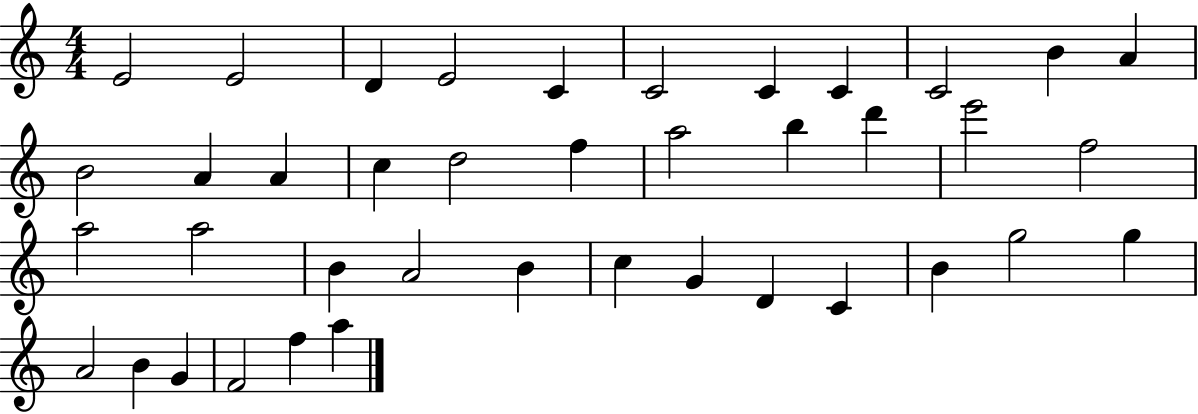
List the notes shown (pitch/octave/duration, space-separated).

E4/h E4/h D4/q E4/h C4/q C4/h C4/q C4/q C4/h B4/q A4/q B4/h A4/q A4/q C5/q D5/h F5/q A5/h B5/q D6/q E6/h F5/h A5/h A5/h B4/q A4/h B4/q C5/q G4/q D4/q C4/q B4/q G5/h G5/q A4/h B4/q G4/q F4/h F5/q A5/q